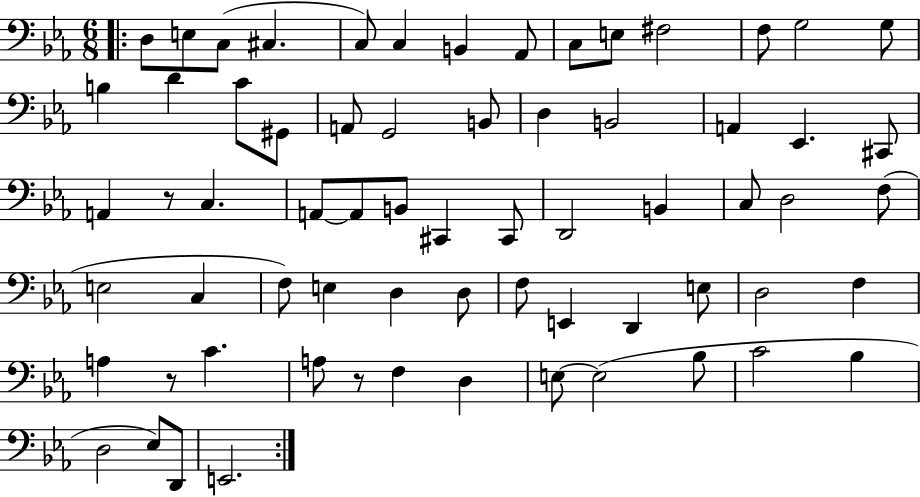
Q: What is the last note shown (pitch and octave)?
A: E2